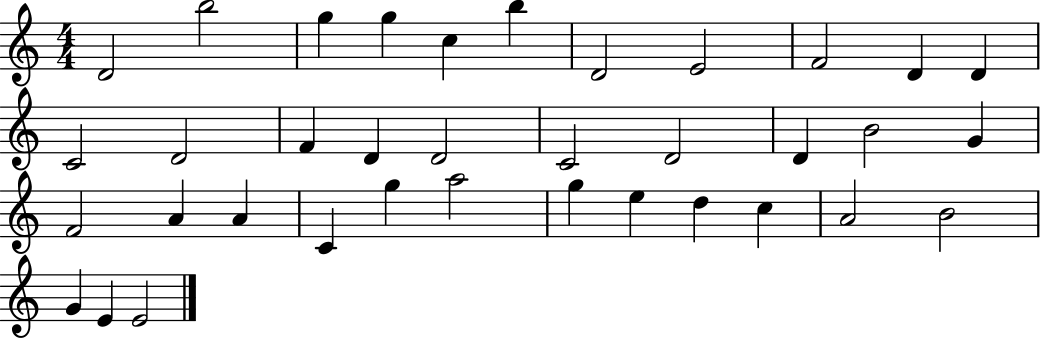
D4/h B5/h G5/q G5/q C5/q B5/q D4/h E4/h F4/h D4/q D4/q C4/h D4/h F4/q D4/q D4/h C4/h D4/h D4/q B4/h G4/q F4/h A4/q A4/q C4/q G5/q A5/h G5/q E5/q D5/q C5/q A4/h B4/h G4/q E4/q E4/h